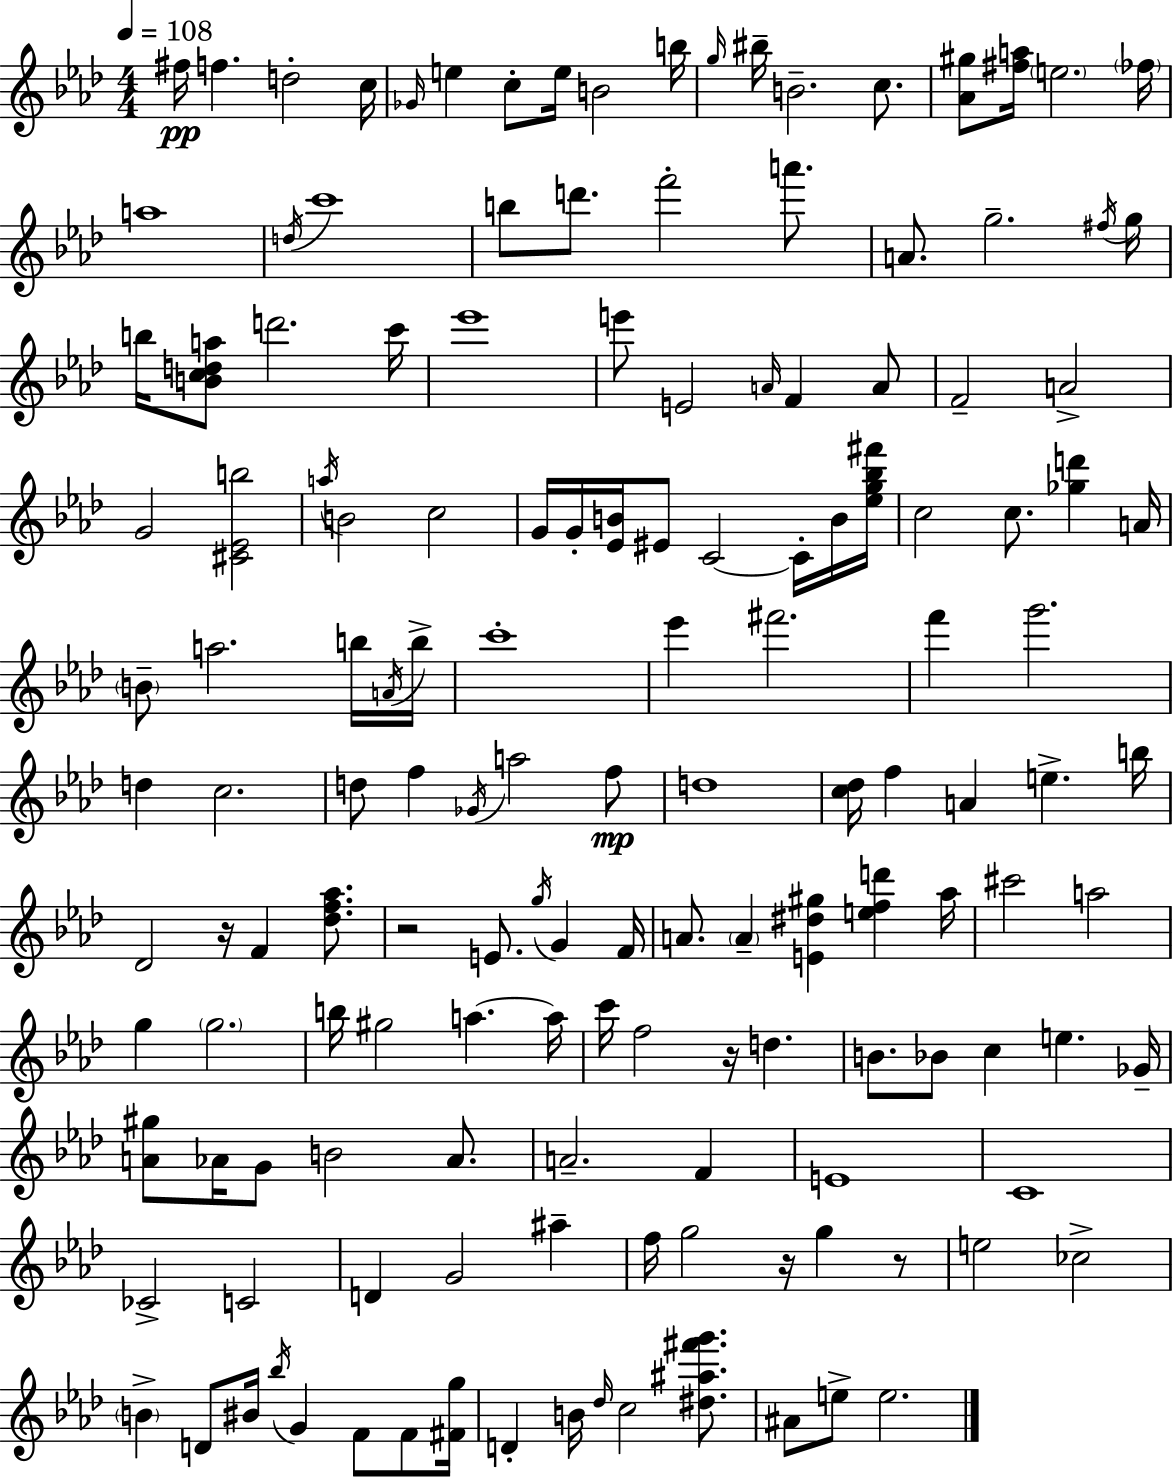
F#5/s F5/q. D5/h C5/s {Gb4/s} E5/q C5/e E5/s B4/h B5/s {G5/s} B#5/s B4/h. C5/e. [Ab4,G#5]/e [F#5,A5]/s E5/h. Fb5/s A5/w {D5/s} C6/w B5/e D6/e. F6/h A6/e. A4/e. G5/h. {F#5/s} G5/s B5/s [B4,C5,D5,A5]/e D6/h. C6/s Eb6/w E6/e E4/h {A4/s} F4/q A4/e F4/h A4/h G4/h [C#4,Eb4,B5]/h {A5/s} B4/h C5/h G4/s G4/s [Eb4,B4]/s E#4/e C4/h C4/s B4/s [Eb5,G5,Bb5,F#6]/s C5/h C5/e. [Gb5,D6]/q A4/s B4/e A5/h. B5/s {A4/s} B5/s C6/w Eb6/q F#6/h. F6/q G6/h. D5/q C5/h. D5/e F5/q {Gb4/s} A5/h F5/e D5/w [C5,Db5]/s F5/q A4/q E5/q. B5/s Db4/h R/s F4/q [Db5,F5,Ab5]/e. R/h E4/e. {G5/s} G4/q F4/s A4/e. A4/q [E4,D#5,G#5]/q [E5,F5,D6]/q Ab5/s C#6/h A5/h G5/q G5/h. B5/s G#5/h A5/q. A5/s C6/s F5/h R/s D5/q. B4/e. Bb4/e C5/q E5/q. Gb4/s [A4,G#5]/e Ab4/s G4/e B4/h Ab4/e. A4/h. F4/q E4/w C4/w Cb4/h C4/h D4/q G4/h A#5/q F5/s G5/h R/s G5/q R/e E5/h Cb5/h B4/q D4/e B#4/s {Bb5/s} G4/q F4/e F4/e [F#4,G5]/s D4/q B4/s {Db5/s} C5/h [D#5,A#5,F#6,G6]/e. A#4/e E5/e E5/h.